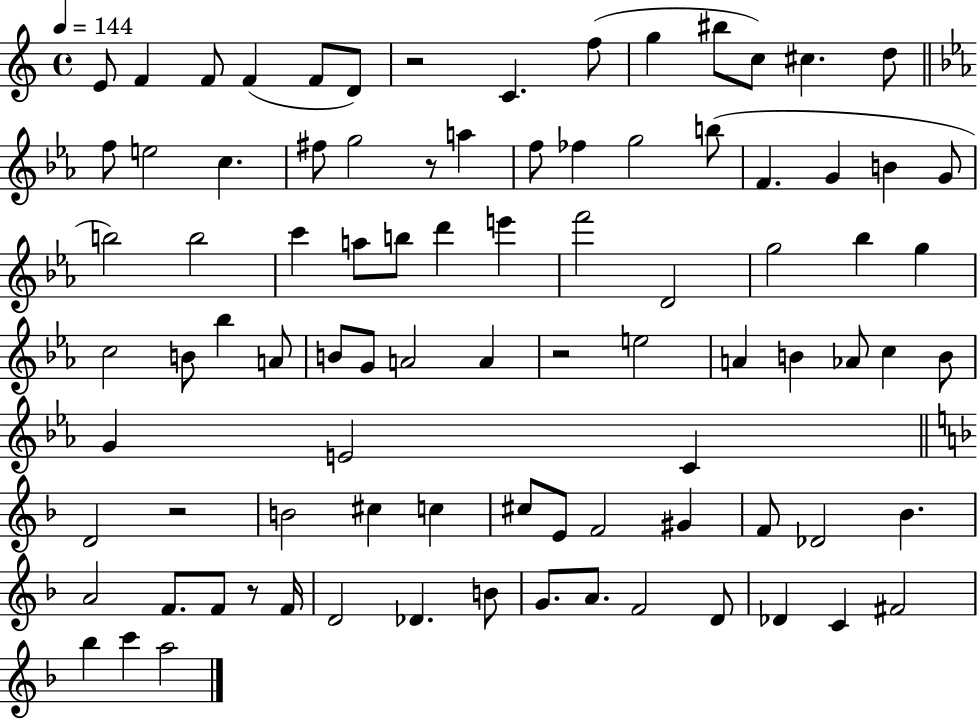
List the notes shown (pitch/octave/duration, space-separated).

E4/e F4/q F4/e F4/q F4/e D4/e R/h C4/q. F5/e G5/q B#5/e C5/e C#5/q. D5/e F5/e E5/h C5/q. F#5/e G5/h R/e A5/q F5/e Fb5/q G5/h B5/e F4/q. G4/q B4/q G4/e B5/h B5/h C6/q A5/e B5/e D6/q E6/q F6/h D4/h G5/h Bb5/q G5/q C5/h B4/e Bb5/q A4/e B4/e G4/e A4/h A4/q R/h E5/h A4/q B4/q Ab4/e C5/q B4/e G4/q E4/h C4/q D4/h R/h B4/h C#5/q C5/q C#5/e E4/e F4/h G#4/q F4/e Db4/h Bb4/q. A4/h F4/e. F4/e R/e F4/s D4/h Db4/q. B4/e G4/e. A4/e. F4/h D4/e Db4/q C4/q F#4/h Bb5/q C6/q A5/h